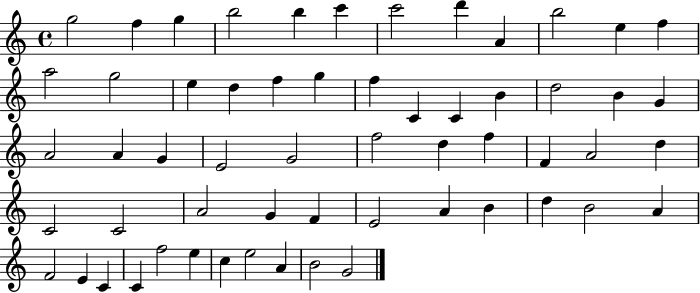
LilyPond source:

{
  \clef treble
  \time 4/4
  \defaultTimeSignature
  \key c \major
  g''2 f''4 g''4 | b''2 b''4 c'''4 | c'''2 d'''4 a'4 | b''2 e''4 f''4 | \break a''2 g''2 | e''4 d''4 f''4 g''4 | f''4 c'4 c'4 b'4 | d''2 b'4 g'4 | \break a'2 a'4 g'4 | e'2 g'2 | f''2 d''4 f''4 | f'4 a'2 d''4 | \break c'2 c'2 | a'2 g'4 f'4 | e'2 a'4 b'4 | d''4 b'2 a'4 | \break f'2 e'4 c'4 | c'4 f''2 e''4 | c''4 e''2 a'4 | b'2 g'2 | \break \bar "|."
}